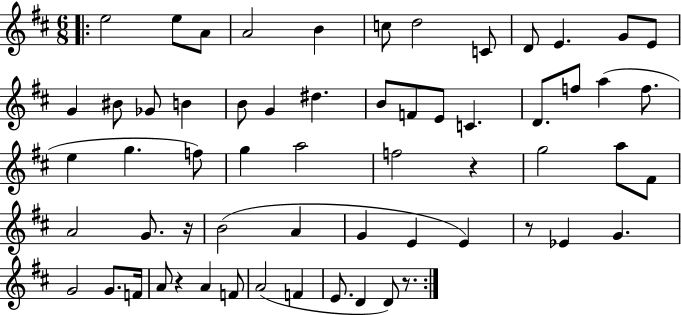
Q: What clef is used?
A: treble